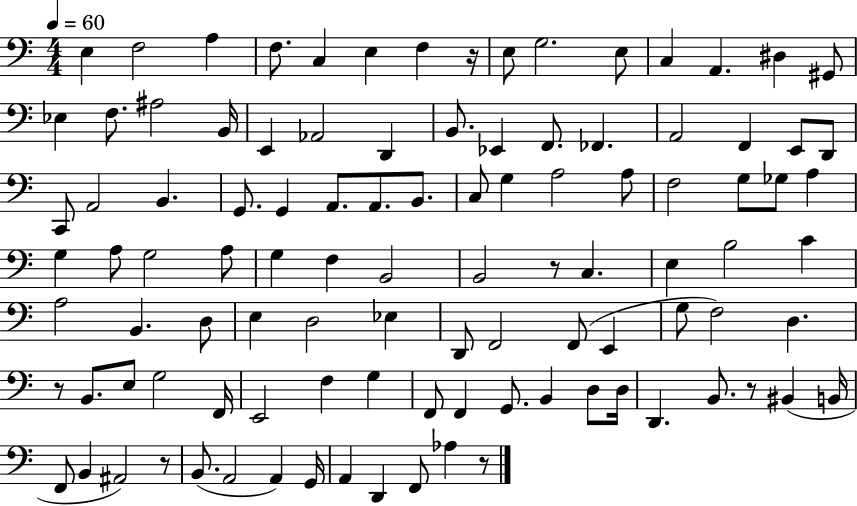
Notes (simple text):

E3/q F3/h A3/q F3/e. C3/q E3/q F3/q R/s E3/e G3/h. E3/e C3/q A2/q. D#3/q G#2/e Eb3/q F3/e. A#3/h B2/s E2/q Ab2/h D2/q B2/e. Eb2/q F2/e. Fb2/q. A2/h F2/q E2/e D2/e C2/e A2/h B2/q. G2/e. G2/q A2/e. A2/e. B2/e. C3/e G3/q A3/h A3/e F3/h G3/e Gb3/e A3/q G3/q A3/e G3/h A3/e G3/q F3/q B2/h B2/h R/e C3/q. E3/q B3/h C4/q A3/h B2/q. D3/e E3/q D3/h Eb3/q D2/e F2/h F2/e E2/q G3/e F3/h D3/q. R/e B2/e. E3/e G3/h F2/s E2/h F3/q G3/q F2/e F2/q G2/e. B2/q D3/e D3/s D2/q. B2/e. R/e B#2/q B2/s F2/e B2/q A#2/h R/e B2/e. A2/h A2/q G2/s A2/q D2/q F2/e Ab3/q R/e